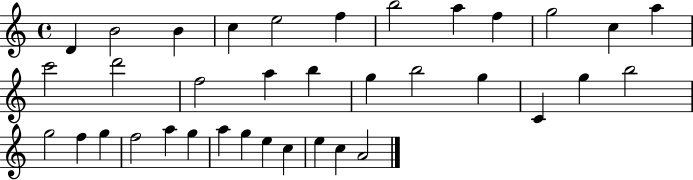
{
  \clef treble
  \time 4/4
  \defaultTimeSignature
  \key c \major
  d'4 b'2 b'4 | c''4 e''2 f''4 | b''2 a''4 f''4 | g''2 c''4 a''4 | \break c'''2 d'''2 | f''2 a''4 b''4 | g''4 b''2 g''4 | c'4 g''4 b''2 | \break g''2 f''4 g''4 | f''2 a''4 g''4 | a''4 g''4 e''4 c''4 | e''4 c''4 a'2 | \break \bar "|."
}